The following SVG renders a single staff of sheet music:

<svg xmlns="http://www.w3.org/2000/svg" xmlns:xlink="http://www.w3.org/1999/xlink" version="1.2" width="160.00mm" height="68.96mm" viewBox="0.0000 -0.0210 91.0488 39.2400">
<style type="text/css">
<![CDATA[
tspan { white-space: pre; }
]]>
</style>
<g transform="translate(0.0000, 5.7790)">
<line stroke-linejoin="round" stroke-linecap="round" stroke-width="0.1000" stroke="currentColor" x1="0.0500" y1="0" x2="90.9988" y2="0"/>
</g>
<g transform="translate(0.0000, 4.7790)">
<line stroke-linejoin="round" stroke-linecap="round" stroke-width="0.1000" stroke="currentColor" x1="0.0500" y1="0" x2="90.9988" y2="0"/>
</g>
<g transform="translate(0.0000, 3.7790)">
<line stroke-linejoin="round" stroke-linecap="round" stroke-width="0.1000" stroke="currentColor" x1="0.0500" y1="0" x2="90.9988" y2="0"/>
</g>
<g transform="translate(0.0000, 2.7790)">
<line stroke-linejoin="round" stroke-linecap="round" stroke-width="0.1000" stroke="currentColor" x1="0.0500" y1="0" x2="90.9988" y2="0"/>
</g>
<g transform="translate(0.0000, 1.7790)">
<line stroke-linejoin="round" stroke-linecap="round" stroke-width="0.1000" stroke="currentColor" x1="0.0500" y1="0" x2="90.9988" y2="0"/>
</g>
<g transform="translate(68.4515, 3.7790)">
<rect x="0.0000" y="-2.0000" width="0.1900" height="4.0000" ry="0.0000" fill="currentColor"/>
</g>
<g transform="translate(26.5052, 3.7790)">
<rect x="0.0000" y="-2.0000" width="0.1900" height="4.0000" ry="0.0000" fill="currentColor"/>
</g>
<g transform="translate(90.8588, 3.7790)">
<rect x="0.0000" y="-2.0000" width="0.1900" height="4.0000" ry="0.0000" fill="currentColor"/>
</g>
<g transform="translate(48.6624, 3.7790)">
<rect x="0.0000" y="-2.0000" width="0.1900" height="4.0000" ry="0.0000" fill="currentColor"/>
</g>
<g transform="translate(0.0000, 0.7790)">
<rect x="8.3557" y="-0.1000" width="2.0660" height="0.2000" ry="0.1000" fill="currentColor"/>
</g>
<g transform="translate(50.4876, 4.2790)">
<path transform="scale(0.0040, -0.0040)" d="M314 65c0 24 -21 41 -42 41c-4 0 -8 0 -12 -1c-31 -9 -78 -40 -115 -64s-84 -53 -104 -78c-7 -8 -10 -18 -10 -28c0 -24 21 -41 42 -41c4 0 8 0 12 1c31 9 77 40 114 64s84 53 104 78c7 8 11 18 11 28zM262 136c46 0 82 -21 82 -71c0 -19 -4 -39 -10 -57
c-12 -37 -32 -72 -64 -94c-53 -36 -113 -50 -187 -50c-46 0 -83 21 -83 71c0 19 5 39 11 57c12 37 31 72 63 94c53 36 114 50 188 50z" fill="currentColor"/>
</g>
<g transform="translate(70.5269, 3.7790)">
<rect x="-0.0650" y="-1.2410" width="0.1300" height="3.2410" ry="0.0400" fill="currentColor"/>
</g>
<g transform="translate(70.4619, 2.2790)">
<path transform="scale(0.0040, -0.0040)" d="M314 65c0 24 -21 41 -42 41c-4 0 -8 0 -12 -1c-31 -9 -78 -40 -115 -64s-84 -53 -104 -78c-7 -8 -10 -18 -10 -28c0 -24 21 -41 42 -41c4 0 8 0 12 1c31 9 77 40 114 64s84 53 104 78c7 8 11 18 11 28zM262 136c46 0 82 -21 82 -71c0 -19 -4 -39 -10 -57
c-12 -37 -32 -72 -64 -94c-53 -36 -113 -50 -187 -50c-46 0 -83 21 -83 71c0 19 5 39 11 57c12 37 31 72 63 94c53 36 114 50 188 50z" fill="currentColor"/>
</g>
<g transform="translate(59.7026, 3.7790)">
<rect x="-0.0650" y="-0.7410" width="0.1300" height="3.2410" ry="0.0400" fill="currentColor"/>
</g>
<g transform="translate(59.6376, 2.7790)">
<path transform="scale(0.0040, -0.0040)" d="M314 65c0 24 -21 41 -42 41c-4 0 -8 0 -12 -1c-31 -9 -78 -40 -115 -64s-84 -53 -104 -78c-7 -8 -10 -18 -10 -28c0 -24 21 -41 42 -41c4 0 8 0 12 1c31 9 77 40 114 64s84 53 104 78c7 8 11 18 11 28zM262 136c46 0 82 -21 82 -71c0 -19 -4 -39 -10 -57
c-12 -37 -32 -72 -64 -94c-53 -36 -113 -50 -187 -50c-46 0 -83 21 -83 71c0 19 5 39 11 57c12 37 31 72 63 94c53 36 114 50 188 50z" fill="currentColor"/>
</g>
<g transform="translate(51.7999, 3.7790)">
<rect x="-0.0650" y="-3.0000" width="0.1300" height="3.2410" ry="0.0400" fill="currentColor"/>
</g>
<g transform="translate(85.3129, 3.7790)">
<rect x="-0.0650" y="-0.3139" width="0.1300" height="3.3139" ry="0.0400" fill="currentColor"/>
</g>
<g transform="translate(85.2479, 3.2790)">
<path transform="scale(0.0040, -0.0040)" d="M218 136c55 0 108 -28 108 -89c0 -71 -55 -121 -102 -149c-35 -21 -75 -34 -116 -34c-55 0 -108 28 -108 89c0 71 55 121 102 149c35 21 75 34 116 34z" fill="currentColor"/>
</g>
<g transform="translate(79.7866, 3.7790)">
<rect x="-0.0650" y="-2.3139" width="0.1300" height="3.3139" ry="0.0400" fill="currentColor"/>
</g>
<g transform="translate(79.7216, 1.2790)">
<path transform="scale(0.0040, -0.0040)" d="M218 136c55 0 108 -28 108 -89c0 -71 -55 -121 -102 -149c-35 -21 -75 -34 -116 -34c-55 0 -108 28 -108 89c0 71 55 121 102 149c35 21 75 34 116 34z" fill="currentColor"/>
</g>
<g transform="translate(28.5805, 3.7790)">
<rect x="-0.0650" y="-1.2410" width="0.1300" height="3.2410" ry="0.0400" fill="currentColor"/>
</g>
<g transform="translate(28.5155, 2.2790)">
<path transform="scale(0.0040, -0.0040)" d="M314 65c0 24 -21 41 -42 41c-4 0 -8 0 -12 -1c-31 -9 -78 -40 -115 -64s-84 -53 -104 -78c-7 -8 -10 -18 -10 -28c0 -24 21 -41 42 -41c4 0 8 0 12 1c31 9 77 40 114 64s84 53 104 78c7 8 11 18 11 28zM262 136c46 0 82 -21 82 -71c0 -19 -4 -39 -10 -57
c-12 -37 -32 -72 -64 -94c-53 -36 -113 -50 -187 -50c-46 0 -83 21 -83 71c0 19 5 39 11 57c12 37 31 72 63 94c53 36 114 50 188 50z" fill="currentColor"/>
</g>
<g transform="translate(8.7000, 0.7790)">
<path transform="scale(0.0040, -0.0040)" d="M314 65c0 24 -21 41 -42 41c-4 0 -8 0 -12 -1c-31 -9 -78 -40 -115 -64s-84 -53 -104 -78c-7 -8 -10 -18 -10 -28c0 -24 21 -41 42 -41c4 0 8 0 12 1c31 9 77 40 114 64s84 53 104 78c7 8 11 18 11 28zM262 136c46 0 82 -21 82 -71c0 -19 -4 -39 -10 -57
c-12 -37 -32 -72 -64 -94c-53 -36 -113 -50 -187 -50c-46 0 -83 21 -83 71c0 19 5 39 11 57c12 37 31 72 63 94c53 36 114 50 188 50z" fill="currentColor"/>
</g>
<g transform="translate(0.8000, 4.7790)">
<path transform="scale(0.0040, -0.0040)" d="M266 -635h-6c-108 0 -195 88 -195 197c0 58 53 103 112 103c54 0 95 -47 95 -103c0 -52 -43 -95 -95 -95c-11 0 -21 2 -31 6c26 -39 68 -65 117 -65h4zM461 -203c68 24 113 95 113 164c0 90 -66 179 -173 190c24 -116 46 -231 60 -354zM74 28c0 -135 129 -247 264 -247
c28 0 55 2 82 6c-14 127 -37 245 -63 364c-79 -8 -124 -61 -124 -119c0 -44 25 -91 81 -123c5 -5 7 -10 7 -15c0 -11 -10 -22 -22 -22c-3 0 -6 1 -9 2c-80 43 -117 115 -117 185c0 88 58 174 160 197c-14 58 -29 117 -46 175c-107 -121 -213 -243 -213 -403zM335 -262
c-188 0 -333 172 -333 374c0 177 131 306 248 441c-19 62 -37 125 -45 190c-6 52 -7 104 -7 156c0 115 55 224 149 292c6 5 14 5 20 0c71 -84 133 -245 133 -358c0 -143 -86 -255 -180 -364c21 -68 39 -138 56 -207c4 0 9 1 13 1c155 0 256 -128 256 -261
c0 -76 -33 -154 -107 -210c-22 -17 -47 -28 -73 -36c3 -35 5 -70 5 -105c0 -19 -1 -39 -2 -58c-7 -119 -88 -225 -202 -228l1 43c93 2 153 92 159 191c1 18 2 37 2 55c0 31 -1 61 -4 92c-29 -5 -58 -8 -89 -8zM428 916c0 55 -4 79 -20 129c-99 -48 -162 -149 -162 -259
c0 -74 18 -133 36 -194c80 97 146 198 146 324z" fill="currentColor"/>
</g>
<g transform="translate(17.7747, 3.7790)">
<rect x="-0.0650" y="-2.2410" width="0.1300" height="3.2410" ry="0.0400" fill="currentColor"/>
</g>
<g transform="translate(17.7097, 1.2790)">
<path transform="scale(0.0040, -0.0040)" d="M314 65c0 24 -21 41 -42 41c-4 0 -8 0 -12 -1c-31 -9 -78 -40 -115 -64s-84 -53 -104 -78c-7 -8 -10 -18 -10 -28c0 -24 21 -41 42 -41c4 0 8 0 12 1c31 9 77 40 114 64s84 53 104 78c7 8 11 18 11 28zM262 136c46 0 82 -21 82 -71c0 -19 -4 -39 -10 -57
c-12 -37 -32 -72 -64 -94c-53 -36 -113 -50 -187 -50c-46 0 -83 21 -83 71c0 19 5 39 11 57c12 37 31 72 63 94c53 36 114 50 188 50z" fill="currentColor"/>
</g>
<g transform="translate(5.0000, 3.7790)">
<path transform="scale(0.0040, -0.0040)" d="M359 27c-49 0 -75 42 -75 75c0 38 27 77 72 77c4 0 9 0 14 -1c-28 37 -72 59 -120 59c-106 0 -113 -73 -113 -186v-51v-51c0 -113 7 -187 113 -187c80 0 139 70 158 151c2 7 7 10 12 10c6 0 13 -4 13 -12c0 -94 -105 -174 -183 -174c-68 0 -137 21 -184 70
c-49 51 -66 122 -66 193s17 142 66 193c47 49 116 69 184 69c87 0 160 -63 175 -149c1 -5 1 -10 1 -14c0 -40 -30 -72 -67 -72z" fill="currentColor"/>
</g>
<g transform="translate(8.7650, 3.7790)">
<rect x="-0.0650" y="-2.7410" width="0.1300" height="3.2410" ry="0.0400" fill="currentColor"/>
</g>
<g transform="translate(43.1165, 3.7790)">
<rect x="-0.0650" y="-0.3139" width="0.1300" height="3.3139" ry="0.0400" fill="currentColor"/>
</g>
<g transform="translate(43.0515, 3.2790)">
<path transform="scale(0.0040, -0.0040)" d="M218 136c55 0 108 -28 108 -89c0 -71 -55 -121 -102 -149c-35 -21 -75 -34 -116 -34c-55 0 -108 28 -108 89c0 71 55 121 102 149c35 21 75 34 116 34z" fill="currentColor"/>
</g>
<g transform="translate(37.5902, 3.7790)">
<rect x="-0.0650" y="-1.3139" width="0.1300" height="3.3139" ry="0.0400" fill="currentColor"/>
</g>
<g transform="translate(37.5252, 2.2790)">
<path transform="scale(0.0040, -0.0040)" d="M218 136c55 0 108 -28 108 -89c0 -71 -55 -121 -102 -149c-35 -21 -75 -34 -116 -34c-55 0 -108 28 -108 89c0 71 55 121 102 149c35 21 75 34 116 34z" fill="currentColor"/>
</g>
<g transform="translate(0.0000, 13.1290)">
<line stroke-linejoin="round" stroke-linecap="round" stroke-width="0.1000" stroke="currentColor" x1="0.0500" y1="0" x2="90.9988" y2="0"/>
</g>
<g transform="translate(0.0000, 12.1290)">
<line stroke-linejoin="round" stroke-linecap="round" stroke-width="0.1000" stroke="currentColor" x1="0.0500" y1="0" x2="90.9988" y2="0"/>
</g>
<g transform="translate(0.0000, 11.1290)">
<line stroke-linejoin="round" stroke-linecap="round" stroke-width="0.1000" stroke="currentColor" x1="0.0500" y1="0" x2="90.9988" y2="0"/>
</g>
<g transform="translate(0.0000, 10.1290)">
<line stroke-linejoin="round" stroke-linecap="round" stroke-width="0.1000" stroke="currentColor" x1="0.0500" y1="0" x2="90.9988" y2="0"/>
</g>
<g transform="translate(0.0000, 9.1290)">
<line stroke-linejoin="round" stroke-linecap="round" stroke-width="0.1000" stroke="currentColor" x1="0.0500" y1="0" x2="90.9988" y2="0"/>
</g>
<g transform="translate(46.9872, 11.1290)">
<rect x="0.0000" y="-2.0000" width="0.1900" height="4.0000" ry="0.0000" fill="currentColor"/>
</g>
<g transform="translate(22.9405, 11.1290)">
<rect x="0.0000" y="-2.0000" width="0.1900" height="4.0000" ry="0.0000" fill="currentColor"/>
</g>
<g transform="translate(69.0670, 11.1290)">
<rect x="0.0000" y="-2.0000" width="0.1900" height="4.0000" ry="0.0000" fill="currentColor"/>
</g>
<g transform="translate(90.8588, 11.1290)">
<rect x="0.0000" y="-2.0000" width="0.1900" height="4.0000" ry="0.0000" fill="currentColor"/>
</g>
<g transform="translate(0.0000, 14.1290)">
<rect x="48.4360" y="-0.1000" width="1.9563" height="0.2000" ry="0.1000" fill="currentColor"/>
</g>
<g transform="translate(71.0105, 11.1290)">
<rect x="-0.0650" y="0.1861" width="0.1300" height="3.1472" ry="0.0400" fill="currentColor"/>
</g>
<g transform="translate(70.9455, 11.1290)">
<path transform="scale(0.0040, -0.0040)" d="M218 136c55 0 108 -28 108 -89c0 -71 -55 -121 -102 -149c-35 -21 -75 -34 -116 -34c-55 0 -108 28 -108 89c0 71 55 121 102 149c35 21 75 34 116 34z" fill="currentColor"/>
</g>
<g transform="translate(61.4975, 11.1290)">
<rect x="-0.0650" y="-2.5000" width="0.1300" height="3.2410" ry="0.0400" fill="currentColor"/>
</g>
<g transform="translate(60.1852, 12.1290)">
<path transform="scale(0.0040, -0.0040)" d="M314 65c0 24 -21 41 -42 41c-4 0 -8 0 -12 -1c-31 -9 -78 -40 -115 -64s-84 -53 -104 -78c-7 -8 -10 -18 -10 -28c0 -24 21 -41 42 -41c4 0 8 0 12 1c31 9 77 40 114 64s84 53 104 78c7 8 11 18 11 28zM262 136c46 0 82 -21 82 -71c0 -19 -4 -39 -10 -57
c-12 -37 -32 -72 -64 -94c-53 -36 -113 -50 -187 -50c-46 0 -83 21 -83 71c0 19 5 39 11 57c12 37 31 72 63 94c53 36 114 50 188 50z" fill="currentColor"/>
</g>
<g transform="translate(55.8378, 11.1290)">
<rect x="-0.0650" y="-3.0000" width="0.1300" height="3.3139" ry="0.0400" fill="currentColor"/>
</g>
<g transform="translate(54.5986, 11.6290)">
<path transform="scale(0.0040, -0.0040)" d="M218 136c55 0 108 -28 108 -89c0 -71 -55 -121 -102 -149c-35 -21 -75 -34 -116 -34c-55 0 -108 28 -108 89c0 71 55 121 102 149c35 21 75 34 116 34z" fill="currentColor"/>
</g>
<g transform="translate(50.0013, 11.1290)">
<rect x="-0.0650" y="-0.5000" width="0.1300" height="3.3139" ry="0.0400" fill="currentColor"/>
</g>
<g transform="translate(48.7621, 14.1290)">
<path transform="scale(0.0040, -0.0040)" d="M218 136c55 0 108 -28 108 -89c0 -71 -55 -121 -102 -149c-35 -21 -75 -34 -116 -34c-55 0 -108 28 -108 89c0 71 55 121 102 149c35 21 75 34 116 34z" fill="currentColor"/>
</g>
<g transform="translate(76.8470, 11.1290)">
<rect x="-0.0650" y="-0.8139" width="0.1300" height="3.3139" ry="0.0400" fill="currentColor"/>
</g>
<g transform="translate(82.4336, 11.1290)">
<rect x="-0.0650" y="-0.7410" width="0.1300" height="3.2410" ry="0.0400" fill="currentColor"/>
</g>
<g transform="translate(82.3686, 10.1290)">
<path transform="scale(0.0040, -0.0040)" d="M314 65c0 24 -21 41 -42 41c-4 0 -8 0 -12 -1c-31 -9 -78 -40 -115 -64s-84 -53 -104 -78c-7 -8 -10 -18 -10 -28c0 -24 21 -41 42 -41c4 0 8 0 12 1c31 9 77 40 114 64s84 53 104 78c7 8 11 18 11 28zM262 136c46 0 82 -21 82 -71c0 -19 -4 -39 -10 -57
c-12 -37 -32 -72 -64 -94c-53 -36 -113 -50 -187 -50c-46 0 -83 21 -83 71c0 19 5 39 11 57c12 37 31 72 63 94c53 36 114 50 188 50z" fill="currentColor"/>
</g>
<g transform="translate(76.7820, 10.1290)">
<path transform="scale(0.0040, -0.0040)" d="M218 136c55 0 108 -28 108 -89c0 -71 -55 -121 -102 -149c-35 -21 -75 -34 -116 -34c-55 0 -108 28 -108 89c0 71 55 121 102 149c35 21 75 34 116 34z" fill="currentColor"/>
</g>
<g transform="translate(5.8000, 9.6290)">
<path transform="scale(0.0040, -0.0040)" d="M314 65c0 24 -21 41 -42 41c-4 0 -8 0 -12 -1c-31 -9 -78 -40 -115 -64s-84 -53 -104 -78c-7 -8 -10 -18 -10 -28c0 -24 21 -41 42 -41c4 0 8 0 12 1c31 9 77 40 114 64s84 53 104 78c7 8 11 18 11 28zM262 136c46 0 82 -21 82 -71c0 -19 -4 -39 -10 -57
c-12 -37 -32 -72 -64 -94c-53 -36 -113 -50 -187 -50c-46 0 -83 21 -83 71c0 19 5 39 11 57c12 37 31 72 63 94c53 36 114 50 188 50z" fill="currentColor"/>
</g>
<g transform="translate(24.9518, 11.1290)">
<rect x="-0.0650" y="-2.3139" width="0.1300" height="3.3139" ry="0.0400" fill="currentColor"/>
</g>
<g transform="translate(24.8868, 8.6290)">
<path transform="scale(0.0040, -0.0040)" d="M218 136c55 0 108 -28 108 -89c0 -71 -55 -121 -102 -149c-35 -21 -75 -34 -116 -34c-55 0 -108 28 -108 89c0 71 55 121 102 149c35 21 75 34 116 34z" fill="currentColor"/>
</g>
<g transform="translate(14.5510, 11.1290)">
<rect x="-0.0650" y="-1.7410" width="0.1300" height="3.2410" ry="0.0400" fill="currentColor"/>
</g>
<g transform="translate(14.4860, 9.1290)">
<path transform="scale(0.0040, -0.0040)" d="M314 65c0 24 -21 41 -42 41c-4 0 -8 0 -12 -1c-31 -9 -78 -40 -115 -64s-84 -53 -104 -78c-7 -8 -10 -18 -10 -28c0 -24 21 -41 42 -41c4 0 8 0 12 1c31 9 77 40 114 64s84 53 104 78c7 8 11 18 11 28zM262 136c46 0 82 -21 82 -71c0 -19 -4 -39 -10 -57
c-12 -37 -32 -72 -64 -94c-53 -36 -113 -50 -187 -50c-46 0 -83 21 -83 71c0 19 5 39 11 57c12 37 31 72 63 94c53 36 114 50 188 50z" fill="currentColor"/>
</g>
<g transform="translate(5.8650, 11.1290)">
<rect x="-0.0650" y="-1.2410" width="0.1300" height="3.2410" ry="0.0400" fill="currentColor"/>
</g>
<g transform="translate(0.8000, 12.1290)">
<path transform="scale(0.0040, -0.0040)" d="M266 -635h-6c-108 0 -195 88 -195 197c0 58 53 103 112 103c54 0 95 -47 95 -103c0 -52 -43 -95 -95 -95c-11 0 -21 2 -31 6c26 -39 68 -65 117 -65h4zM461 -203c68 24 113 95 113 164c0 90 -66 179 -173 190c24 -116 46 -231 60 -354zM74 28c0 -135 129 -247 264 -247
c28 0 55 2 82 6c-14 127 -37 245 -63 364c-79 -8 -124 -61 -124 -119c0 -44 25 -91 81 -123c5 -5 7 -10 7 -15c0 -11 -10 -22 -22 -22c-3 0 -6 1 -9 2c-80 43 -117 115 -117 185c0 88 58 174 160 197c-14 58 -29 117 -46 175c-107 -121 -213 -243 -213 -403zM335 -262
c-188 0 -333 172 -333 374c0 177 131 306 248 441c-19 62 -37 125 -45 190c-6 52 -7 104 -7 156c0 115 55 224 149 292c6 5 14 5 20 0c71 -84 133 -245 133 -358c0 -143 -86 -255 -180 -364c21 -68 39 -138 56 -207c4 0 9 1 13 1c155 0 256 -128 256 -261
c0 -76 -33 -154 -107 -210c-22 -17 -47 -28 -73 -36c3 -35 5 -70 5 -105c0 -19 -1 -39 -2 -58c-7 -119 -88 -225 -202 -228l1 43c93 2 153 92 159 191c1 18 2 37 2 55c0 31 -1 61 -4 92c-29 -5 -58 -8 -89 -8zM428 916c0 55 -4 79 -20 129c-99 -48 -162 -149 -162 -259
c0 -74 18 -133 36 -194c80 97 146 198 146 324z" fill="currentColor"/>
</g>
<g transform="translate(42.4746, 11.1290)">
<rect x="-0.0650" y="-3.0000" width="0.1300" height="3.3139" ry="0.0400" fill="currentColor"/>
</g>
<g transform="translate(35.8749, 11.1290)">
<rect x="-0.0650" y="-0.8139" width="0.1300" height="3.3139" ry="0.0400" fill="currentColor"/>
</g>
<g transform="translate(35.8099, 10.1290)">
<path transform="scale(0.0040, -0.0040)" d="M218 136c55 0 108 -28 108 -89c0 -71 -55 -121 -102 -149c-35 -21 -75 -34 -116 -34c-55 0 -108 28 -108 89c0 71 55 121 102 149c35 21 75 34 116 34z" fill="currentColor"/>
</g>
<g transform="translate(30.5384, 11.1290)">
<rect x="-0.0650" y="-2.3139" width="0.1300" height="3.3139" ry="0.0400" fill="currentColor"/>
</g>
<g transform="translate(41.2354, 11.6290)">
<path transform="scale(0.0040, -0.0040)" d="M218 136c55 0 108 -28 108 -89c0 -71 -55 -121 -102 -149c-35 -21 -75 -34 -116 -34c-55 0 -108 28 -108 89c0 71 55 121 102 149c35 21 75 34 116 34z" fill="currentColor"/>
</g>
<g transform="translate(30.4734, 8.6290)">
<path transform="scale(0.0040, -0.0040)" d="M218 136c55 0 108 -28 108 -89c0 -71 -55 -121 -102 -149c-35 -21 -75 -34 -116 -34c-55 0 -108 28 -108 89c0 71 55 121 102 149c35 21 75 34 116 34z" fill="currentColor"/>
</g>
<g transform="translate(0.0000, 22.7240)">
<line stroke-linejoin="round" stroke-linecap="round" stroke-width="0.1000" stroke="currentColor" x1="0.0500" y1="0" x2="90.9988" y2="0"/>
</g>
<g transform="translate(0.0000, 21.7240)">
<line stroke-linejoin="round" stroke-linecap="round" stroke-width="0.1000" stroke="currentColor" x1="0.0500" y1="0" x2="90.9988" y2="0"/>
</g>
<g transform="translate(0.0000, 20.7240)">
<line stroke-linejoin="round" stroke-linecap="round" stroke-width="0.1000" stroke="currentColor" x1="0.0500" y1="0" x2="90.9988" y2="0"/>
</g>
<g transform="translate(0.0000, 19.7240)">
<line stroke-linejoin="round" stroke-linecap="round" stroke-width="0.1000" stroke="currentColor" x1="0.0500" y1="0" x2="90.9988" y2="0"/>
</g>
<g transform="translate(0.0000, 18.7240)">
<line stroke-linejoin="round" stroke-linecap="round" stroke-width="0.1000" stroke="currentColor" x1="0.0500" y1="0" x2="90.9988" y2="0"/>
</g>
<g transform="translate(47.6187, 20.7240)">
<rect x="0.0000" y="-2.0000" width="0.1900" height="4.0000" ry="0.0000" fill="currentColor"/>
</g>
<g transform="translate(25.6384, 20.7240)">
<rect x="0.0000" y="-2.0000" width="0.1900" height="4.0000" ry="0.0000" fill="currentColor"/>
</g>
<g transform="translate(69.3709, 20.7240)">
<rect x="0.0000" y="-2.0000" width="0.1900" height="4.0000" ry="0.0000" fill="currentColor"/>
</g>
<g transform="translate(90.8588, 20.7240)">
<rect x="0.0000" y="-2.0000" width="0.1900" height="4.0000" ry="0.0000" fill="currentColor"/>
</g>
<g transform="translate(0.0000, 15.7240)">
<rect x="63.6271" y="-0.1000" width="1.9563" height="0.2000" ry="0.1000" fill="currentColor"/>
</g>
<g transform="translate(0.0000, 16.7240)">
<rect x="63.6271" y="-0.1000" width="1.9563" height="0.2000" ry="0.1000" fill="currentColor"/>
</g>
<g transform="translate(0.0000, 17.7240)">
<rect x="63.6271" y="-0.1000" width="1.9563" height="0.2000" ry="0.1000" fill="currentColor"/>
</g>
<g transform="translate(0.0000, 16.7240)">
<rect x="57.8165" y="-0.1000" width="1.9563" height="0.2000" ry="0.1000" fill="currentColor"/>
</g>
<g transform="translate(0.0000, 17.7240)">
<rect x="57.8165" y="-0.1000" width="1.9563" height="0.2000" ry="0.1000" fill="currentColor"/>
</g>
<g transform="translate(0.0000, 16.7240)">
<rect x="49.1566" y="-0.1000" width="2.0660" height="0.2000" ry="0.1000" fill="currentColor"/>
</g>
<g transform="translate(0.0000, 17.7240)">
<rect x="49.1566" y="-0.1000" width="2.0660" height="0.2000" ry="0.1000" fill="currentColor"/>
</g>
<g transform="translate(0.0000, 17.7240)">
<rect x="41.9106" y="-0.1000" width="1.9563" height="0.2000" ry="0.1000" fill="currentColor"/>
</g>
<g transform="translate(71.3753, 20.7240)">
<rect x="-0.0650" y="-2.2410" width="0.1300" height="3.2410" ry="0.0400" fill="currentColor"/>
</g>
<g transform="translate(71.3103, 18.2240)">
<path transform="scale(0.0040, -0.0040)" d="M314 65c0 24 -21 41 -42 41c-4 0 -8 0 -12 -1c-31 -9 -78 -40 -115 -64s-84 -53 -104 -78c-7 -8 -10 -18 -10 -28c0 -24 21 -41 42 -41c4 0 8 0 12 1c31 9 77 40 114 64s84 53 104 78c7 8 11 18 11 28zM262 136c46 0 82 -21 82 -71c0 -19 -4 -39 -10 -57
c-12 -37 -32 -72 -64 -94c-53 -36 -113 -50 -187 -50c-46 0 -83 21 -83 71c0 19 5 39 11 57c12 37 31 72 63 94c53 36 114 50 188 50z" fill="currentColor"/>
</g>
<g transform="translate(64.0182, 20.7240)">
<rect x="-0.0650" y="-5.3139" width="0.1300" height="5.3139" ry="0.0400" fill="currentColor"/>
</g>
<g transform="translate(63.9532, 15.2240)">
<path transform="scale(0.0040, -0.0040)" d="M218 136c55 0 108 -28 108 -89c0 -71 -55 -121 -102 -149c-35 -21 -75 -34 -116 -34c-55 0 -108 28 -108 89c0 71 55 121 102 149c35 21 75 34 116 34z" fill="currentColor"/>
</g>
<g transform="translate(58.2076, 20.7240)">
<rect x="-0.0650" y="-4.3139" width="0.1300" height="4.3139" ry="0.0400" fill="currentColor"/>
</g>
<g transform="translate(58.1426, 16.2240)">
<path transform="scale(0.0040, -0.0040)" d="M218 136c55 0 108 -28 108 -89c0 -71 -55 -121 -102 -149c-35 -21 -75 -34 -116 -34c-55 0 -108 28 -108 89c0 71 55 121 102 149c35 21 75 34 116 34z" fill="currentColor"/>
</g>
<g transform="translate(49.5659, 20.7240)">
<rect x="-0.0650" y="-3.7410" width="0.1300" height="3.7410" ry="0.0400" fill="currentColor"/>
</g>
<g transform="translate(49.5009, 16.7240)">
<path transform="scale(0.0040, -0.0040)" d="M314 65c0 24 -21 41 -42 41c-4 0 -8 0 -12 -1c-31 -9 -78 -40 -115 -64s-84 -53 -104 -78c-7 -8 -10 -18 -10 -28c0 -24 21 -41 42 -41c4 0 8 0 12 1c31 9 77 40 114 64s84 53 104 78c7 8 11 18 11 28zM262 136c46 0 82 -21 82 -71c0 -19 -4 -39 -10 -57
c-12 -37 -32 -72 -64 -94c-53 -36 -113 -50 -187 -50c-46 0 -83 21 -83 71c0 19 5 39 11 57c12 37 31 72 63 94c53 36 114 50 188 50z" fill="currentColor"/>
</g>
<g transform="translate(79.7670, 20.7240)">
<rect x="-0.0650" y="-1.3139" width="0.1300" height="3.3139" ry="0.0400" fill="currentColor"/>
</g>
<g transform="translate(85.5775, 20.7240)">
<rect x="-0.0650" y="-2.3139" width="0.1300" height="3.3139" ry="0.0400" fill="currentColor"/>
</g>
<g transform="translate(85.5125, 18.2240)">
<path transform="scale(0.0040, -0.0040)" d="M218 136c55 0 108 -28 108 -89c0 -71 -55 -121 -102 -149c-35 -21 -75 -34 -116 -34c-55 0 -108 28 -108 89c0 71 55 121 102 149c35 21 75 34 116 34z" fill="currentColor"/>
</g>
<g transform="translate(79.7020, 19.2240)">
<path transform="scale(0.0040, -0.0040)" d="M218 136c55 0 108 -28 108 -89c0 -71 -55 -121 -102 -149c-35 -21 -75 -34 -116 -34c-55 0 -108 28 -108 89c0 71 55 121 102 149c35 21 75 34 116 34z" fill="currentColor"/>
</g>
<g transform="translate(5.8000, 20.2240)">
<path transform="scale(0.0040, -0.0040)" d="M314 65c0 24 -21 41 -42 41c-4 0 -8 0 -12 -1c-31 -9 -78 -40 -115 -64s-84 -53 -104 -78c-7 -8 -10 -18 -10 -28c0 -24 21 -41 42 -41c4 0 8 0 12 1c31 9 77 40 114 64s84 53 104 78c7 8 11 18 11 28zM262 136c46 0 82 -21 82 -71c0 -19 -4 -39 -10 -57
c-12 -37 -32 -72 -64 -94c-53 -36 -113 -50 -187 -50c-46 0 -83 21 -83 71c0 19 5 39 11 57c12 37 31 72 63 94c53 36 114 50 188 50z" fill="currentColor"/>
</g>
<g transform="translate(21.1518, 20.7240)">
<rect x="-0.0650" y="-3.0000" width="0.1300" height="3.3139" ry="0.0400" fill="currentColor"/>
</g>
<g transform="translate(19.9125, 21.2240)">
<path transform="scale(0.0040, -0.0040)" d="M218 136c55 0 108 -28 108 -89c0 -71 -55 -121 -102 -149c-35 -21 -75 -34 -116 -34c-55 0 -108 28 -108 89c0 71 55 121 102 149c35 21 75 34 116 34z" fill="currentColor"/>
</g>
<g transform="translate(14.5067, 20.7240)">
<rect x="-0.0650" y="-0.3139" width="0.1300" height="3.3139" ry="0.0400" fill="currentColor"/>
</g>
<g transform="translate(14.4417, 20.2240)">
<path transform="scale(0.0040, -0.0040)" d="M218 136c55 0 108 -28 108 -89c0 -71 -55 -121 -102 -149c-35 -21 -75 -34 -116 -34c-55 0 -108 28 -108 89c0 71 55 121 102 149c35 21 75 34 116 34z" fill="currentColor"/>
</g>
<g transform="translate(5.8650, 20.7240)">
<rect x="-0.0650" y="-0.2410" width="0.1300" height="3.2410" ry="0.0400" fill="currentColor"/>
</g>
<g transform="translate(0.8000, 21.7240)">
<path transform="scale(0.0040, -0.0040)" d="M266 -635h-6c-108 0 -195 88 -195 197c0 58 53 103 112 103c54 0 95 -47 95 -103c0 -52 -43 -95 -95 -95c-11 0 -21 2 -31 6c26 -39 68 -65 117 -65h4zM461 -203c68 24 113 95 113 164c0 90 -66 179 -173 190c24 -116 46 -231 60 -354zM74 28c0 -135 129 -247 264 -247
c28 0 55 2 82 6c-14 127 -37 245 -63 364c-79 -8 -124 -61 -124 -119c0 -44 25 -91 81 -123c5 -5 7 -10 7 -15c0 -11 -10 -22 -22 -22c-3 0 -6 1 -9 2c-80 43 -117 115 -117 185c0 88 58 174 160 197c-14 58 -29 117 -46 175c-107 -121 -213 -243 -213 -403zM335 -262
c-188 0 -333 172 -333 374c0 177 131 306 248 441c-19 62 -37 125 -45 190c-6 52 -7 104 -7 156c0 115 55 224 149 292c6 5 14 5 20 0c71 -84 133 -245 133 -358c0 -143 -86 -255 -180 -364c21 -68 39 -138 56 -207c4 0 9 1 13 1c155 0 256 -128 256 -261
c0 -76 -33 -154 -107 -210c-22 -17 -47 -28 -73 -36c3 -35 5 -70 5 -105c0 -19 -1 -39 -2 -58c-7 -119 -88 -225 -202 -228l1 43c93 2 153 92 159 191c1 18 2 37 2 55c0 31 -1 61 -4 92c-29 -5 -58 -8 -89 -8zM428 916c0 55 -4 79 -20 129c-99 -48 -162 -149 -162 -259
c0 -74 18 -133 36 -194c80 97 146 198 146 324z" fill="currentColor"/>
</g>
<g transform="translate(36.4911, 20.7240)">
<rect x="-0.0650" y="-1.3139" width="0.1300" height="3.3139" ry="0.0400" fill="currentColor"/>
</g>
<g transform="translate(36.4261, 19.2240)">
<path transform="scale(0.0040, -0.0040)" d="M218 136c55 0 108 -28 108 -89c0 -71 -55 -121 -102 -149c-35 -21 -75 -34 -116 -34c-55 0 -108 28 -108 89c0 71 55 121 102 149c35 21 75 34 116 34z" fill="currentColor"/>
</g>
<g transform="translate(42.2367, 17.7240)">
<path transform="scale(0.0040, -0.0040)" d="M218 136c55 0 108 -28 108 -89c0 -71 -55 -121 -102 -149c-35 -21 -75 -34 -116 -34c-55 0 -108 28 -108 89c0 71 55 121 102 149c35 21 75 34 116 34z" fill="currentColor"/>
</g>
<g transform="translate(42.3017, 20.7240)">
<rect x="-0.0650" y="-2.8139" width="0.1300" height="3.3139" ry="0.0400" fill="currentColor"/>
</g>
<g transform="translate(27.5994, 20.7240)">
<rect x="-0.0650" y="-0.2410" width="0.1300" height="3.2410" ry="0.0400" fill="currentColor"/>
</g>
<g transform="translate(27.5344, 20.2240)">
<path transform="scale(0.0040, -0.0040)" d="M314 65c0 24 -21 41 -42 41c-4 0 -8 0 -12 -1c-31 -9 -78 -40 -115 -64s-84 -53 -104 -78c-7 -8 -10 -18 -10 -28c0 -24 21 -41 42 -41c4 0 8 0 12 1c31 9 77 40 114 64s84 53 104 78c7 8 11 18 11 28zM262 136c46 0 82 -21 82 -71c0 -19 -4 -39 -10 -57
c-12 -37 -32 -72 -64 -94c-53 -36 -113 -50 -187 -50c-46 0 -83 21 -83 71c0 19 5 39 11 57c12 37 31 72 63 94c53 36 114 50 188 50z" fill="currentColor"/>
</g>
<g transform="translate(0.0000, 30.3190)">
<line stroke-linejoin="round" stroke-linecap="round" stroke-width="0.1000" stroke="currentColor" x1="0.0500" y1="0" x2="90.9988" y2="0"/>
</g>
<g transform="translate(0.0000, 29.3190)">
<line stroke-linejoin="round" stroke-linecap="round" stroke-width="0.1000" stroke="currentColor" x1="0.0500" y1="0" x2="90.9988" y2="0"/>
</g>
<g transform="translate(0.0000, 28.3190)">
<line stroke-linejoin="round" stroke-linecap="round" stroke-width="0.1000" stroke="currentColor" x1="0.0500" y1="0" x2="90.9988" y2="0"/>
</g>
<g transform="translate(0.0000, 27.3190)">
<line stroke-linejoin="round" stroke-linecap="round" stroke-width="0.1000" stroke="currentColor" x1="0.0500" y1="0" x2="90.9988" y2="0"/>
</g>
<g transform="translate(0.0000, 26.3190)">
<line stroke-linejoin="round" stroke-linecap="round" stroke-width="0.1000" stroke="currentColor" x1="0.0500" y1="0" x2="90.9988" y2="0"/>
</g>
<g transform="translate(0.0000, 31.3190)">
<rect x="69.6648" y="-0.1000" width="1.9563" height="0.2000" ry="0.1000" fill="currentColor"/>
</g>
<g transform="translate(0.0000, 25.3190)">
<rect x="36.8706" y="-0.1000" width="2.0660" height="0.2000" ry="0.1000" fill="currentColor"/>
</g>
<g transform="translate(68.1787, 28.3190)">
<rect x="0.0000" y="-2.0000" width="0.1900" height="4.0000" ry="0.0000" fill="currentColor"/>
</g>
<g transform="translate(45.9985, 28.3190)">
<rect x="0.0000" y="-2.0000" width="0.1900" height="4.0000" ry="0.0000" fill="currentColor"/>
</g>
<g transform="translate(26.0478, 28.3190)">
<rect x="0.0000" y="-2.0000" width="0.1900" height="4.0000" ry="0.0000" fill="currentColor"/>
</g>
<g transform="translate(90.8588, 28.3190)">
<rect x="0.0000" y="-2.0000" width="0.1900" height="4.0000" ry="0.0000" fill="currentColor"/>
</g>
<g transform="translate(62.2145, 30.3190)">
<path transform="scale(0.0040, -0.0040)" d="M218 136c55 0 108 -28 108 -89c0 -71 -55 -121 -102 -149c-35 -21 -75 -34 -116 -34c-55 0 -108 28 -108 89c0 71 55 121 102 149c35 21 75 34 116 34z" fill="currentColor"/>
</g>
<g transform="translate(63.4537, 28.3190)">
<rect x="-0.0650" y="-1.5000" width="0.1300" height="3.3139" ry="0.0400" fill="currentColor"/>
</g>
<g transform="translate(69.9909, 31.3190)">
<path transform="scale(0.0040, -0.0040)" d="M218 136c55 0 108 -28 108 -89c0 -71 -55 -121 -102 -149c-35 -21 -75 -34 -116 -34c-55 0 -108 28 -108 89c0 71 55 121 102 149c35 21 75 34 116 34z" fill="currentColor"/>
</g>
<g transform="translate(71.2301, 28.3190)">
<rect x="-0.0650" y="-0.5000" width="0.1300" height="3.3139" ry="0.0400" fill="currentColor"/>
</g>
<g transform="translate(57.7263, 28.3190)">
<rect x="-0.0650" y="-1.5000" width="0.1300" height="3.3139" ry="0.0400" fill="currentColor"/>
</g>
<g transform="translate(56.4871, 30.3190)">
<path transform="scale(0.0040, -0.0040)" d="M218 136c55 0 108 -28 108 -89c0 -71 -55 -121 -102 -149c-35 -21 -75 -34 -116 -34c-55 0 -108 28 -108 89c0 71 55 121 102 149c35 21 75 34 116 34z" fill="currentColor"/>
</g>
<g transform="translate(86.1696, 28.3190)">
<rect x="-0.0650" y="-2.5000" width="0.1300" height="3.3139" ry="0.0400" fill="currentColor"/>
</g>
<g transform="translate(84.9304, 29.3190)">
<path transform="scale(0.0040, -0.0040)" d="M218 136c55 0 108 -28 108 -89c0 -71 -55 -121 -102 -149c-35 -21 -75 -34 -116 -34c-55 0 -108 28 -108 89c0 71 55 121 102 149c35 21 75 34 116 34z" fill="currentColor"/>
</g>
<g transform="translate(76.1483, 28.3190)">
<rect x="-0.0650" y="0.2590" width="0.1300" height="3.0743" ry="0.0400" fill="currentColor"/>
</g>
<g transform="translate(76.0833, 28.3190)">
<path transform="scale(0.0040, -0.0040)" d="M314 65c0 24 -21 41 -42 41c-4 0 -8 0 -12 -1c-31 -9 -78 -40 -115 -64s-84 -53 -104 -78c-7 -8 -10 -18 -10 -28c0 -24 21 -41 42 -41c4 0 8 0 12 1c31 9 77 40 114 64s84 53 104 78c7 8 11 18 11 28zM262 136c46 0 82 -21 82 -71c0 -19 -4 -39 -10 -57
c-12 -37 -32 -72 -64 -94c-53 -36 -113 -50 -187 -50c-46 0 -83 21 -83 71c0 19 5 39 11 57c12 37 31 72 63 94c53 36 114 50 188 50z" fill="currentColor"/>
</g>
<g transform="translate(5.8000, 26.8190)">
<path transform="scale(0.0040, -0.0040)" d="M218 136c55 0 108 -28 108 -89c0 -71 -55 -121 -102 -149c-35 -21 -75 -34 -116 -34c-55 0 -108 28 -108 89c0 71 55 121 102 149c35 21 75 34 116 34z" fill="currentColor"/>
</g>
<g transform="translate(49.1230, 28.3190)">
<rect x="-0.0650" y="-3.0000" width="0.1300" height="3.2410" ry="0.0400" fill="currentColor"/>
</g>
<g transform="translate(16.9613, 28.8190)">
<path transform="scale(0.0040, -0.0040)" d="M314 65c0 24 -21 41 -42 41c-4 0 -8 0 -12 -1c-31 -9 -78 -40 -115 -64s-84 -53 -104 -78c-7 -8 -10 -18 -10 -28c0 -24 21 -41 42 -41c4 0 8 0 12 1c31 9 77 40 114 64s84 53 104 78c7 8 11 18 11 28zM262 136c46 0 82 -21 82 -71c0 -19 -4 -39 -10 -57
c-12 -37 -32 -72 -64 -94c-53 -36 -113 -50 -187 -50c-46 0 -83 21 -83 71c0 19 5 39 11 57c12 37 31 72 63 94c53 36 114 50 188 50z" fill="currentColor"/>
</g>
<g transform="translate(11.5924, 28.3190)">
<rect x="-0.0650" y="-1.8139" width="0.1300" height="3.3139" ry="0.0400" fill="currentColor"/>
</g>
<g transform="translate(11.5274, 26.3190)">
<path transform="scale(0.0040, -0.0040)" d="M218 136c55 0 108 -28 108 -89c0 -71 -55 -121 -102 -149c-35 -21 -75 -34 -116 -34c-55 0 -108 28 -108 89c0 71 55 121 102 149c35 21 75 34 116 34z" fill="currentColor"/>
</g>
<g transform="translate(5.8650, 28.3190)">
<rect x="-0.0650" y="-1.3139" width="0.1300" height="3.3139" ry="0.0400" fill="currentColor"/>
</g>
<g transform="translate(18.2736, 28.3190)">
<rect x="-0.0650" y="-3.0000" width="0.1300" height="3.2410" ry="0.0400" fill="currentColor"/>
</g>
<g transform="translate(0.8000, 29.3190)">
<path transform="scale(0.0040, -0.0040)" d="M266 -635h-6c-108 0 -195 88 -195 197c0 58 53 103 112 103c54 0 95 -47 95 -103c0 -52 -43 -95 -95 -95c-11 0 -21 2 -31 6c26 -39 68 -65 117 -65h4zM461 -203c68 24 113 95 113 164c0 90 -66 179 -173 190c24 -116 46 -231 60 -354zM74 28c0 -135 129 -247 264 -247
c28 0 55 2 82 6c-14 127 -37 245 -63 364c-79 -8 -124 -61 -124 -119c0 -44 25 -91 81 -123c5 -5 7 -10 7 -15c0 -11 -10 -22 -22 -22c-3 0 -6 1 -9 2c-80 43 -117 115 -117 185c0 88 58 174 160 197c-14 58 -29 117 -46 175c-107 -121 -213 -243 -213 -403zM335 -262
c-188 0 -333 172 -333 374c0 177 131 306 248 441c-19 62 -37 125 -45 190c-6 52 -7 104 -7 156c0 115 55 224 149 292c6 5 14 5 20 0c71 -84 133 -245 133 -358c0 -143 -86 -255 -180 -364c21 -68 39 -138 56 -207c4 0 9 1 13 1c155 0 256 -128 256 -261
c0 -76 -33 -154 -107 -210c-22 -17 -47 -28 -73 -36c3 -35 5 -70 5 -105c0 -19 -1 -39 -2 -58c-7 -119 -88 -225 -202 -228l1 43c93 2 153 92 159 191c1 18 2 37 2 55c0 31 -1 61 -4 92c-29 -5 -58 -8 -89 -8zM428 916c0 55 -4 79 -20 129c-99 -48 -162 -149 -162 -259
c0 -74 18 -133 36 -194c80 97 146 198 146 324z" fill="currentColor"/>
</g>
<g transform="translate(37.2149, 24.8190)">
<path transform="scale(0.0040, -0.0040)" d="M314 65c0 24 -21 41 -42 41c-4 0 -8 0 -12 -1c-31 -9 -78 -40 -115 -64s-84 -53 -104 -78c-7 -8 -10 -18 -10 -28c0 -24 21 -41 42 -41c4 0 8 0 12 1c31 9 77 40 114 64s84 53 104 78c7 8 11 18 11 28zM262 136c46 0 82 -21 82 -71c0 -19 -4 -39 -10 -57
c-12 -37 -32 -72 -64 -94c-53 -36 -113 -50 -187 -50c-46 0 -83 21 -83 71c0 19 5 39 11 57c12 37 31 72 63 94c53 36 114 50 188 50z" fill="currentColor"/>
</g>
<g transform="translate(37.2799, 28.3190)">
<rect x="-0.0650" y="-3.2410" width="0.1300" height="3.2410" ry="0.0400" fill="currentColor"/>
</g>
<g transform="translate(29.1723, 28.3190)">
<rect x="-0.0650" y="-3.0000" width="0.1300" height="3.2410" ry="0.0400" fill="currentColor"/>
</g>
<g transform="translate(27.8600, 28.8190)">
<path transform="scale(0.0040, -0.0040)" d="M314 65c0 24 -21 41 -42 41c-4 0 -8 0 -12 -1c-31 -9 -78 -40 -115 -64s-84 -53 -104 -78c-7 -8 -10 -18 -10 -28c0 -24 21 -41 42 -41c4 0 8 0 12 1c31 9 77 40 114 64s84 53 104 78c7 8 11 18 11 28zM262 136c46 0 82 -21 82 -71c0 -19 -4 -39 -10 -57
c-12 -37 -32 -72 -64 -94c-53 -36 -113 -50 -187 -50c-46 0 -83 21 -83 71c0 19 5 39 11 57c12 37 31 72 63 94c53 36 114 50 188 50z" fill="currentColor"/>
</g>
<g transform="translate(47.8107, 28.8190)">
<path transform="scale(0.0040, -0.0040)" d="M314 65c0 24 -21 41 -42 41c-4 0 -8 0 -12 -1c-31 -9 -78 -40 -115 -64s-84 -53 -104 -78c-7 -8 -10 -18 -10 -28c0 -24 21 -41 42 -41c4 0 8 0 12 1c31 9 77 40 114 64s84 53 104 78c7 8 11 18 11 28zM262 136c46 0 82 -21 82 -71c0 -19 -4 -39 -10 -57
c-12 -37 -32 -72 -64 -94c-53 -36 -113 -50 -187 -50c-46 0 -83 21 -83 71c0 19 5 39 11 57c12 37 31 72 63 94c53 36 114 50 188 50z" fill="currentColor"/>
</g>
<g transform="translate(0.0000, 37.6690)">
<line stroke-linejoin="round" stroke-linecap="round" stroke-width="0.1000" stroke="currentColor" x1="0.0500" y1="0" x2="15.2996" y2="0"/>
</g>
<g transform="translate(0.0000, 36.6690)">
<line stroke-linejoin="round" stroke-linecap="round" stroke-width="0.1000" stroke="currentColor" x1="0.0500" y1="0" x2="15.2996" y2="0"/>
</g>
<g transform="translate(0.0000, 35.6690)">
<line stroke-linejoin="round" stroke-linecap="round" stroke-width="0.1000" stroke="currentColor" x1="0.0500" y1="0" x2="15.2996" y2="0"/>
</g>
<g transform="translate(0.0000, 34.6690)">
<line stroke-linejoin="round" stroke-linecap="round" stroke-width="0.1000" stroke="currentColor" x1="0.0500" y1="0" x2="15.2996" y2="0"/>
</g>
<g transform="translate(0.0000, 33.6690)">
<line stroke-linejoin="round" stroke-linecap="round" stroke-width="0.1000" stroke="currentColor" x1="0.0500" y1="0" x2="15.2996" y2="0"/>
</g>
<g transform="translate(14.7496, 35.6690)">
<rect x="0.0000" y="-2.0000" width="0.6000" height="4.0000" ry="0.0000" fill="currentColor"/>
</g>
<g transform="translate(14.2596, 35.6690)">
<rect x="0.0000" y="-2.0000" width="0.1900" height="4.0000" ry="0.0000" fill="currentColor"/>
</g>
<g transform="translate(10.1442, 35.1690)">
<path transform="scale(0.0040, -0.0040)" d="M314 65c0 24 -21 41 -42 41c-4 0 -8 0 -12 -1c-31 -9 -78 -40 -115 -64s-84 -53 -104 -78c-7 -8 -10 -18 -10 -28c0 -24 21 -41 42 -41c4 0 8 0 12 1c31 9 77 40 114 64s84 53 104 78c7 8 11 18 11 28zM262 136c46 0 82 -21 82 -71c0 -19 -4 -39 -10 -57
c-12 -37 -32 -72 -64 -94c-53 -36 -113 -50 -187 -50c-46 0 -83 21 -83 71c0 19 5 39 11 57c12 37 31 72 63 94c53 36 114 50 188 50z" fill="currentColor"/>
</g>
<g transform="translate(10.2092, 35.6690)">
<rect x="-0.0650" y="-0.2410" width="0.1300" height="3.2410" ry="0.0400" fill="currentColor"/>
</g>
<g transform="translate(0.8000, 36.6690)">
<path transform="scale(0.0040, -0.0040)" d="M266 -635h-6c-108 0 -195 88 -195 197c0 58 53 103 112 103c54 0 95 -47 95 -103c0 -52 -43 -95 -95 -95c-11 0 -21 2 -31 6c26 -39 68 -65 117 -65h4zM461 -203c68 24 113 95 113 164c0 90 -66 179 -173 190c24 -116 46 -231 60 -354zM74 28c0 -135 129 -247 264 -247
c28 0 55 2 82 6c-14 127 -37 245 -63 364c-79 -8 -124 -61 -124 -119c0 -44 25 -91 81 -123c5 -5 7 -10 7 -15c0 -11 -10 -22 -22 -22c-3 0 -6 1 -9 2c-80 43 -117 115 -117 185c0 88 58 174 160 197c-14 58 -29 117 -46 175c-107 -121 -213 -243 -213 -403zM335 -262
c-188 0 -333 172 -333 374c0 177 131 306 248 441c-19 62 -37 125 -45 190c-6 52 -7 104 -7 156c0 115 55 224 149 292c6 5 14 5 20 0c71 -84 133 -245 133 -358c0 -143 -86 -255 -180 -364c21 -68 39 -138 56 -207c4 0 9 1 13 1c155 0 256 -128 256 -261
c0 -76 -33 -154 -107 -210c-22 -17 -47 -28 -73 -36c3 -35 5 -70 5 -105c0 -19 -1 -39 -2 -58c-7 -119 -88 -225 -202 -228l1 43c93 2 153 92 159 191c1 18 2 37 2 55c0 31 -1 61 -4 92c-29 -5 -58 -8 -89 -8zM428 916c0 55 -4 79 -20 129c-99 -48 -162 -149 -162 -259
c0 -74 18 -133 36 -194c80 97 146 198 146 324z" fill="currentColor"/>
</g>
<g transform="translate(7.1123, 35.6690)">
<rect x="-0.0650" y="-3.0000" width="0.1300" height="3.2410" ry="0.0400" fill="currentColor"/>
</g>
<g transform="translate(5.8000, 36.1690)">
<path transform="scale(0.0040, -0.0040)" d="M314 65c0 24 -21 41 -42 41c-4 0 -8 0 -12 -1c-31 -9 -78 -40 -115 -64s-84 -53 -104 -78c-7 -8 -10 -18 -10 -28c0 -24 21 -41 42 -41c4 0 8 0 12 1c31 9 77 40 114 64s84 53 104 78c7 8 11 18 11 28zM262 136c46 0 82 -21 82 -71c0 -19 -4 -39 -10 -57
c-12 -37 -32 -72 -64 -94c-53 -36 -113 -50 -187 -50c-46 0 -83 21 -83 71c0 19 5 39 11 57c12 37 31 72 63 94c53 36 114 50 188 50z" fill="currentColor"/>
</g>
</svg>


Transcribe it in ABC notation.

X:1
T:
M:C
L:1/8
K:C
a4 g4 | e4 e2 c2 | A4 d4 | e4 g2 c2 |
e4 f4 | g2 g2 d2 A2 | C2 A2 G4 | B2 d2 d4 |
c4 c2 A2 | c4 e2 a2 | c'4 d'2 f'2 | g4 e2 g2 |
e2 f2 A4 | A4 b4 | A4 E2 E2 | C2 B4 G2 |
A4 c4 |]